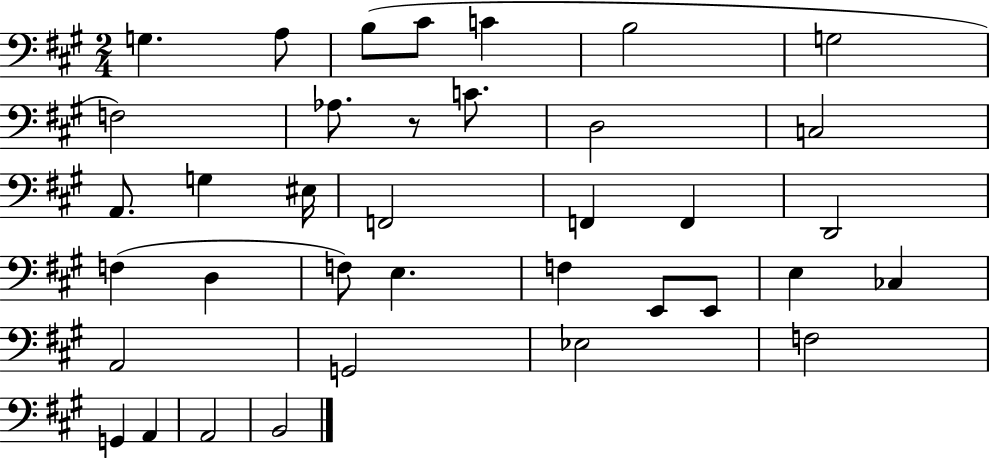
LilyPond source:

{
  \clef bass
  \numericTimeSignature
  \time 2/4
  \key a \major
  g4. a8 | b8( cis'8 c'4 | b2 | g2 | \break f2) | aes8. r8 c'8. | d2 | c2 | \break a,8. g4 eis16 | f,2 | f,4 f,4 | d,2 | \break f4( d4 | f8) e4. | f4 e,8 e,8 | e4 ces4 | \break a,2 | g,2 | ees2 | f2 | \break g,4 a,4 | a,2 | b,2 | \bar "|."
}